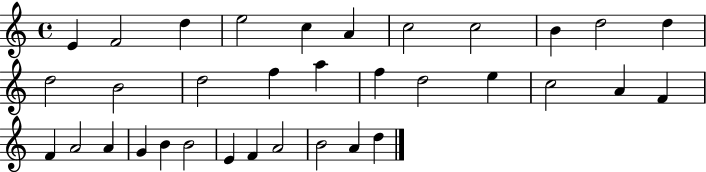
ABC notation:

X:1
T:
M:C
L:1/8
K:C
E2 F4 d2 | e4 c2 A2 | c4 c4 | B2 d4 d2 |
d4 B4 | d4 f2 a2 | f2 d4 e2 | c4 A2 F2 |
F2 A4 A2 | G2 B2 B4 | E2 F2 A4 | B4 A2 d2 |]